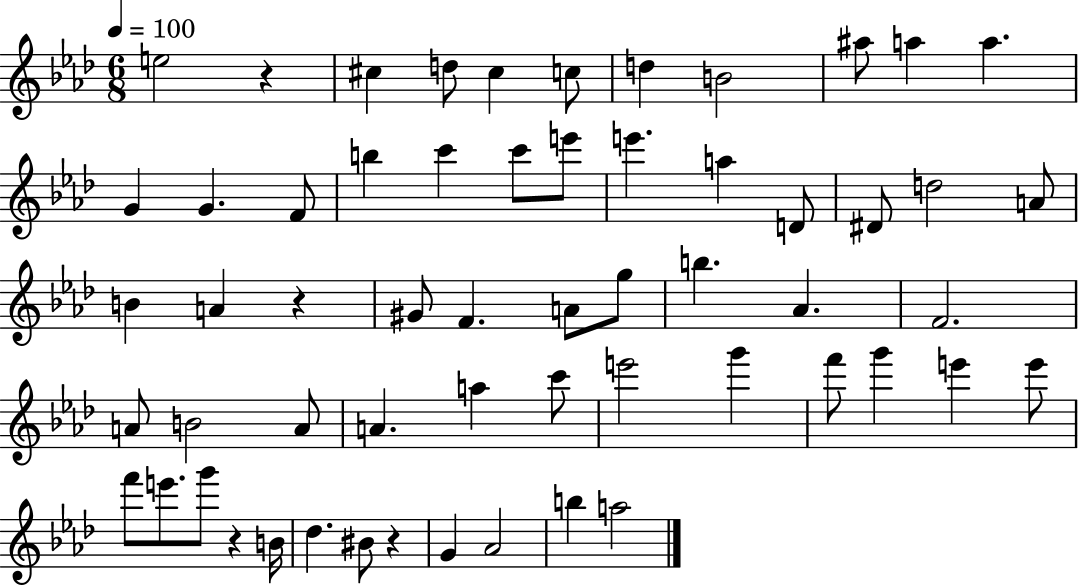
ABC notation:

X:1
T:
M:6/8
L:1/8
Q:1/4=100
K:Ab
=e4 z2 | ^c2 =d ^c2 =c | =d2 =B4 | ^a =a2 =a3 |
G2 G3 F | =b2 c'2 c' =e' | =e'3 =a2 =D | ^D =d4 =A |
=B2 =A2 z2 | ^G F3 =A =g | =b3 A3 | F6 |
=A =B4 =A | =A3 =a2 c' | =e'4 g'2 | f' g'2 =e'2 =e' |
f' =e'3/2 g' z2 =B/2 | d3 ^B z2 | G2 A4 | =b2 =a4 |]